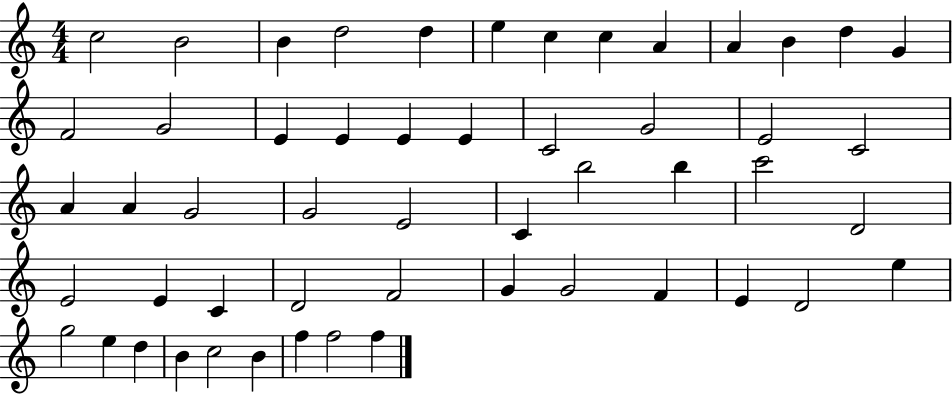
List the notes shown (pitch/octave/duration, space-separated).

C5/h B4/h B4/q D5/h D5/q E5/q C5/q C5/q A4/q A4/q B4/q D5/q G4/q F4/h G4/h E4/q E4/q E4/q E4/q C4/h G4/h E4/h C4/h A4/q A4/q G4/h G4/h E4/h C4/q B5/h B5/q C6/h D4/h E4/h E4/q C4/q D4/h F4/h G4/q G4/h F4/q E4/q D4/h E5/q G5/h E5/q D5/q B4/q C5/h B4/q F5/q F5/h F5/q